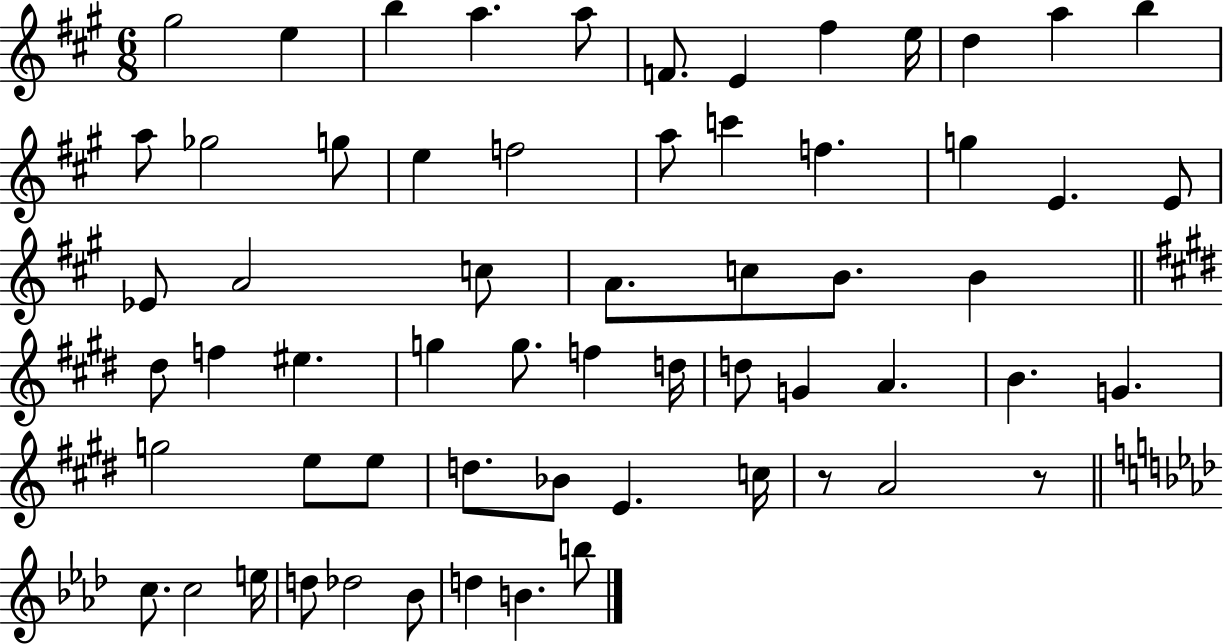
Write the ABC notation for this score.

X:1
T:
M:6/8
L:1/8
K:A
g4 e2 | b2 a3 a | =F3/2 E2 ^f2 e/2 | d2 a2 b2 |
a _g4 =g | e2 =f4 | a =c'2 =f3 | =g2 E3 E |
_E A4 =c | A3/2 =c B3/2 B2 ||
K:E
d =f2 ^e3 | =g2 =g3/2 =f2 =d/2 | =d =G2 A3 | B3 =G3 |
=g4 e e | =d3/2 _B E3 =c/2 | z A4 z ||
K:Fm
c3/2 c4 =e/2 | =d _d4 B | =d2 =B3 =b |]